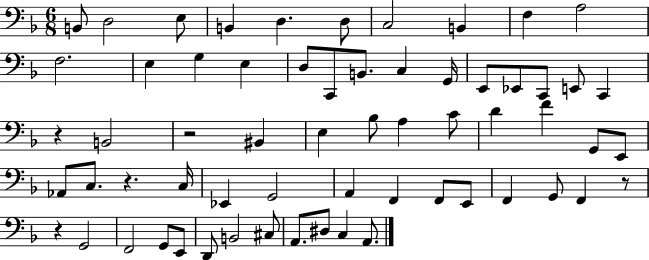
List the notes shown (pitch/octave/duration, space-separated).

B2/e D3/h E3/e B2/q D3/q. D3/e C3/h B2/q F3/q A3/h F3/h. E3/q G3/q E3/q D3/e C2/e B2/e. C3/q G2/s E2/e Eb2/e C2/e E2/e C2/q R/q B2/h R/h B#2/q E3/q Bb3/e A3/q C4/e D4/q F4/q G2/e E2/e Ab2/e C3/e. R/q. C3/s Eb2/q G2/h A2/q F2/q F2/e E2/e F2/q G2/e F2/q R/e R/q G2/h F2/h G2/e E2/e D2/e B2/h C#3/e A2/e. D#3/e C3/q A2/e.